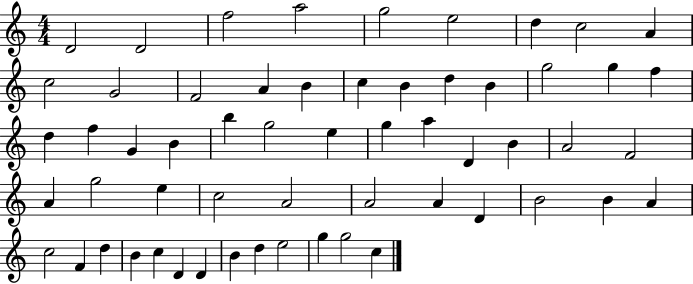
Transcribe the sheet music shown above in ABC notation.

X:1
T:
M:4/4
L:1/8
K:C
D4 D4 | f4 a4 | g4 e4 | d2 c4 A2 |
c4 G4 | F4 A2 B2 | c2 B2 d2 B2 | g4 g2 f2 |
d2 f2 G2 B2 | b2 g4 e2 | g2 a2 D2 B2 | A4 F4 |
A2 g4 e2 | c4 A4 | A4 A2 D2 | B4 B2 A2 |
c4 F2 d2 | B2 c2 D2 D2 | B2 d2 e4 | g2 g4 c2 |]